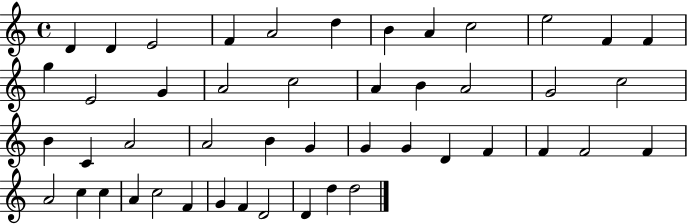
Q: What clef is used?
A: treble